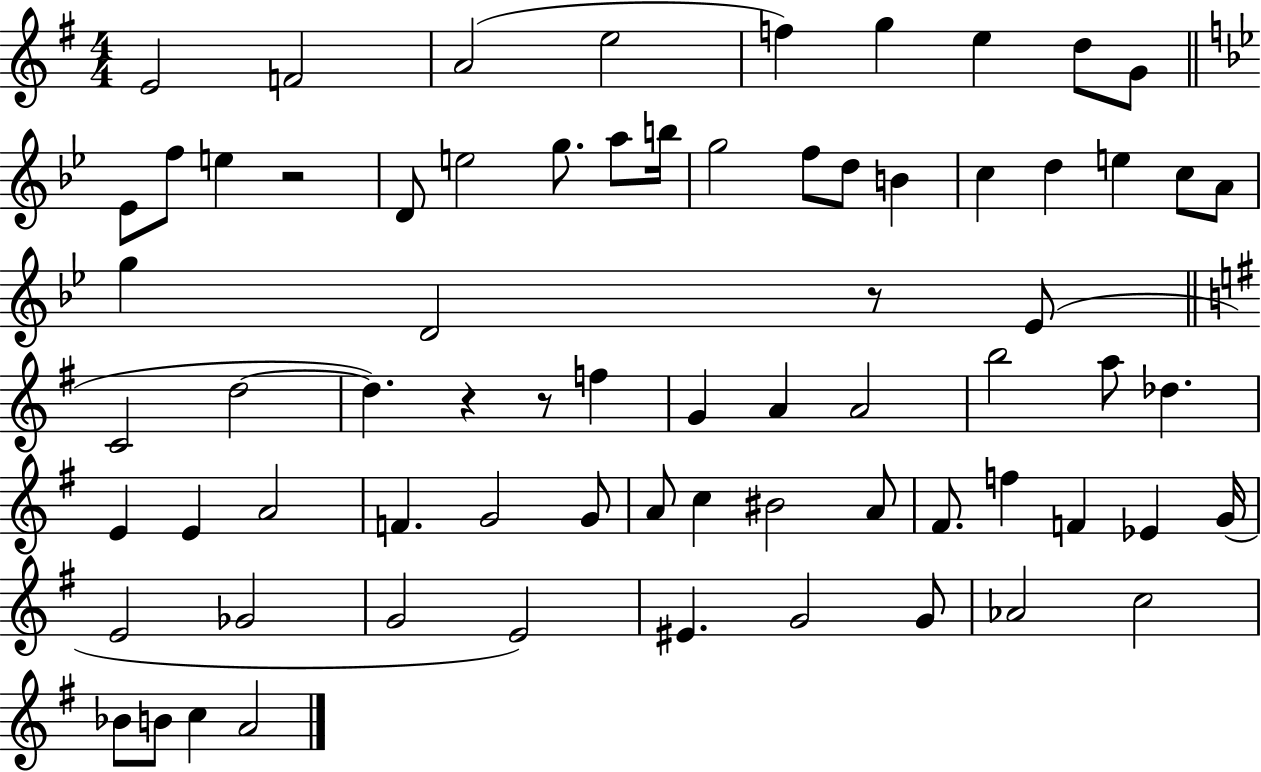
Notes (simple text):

E4/h F4/h A4/h E5/h F5/q G5/q E5/q D5/e G4/e Eb4/e F5/e E5/q R/h D4/e E5/h G5/e. A5/e B5/s G5/h F5/e D5/e B4/q C5/q D5/q E5/q C5/e A4/e G5/q D4/h R/e Eb4/e C4/h D5/h D5/q. R/q R/e F5/q G4/q A4/q A4/h B5/h A5/e Db5/q. E4/q E4/q A4/h F4/q. G4/h G4/e A4/e C5/q B#4/h A4/e F#4/e. F5/q F4/q Eb4/q G4/s E4/h Gb4/h G4/h E4/h E#4/q. G4/h G4/e Ab4/h C5/h Bb4/e B4/e C5/q A4/h